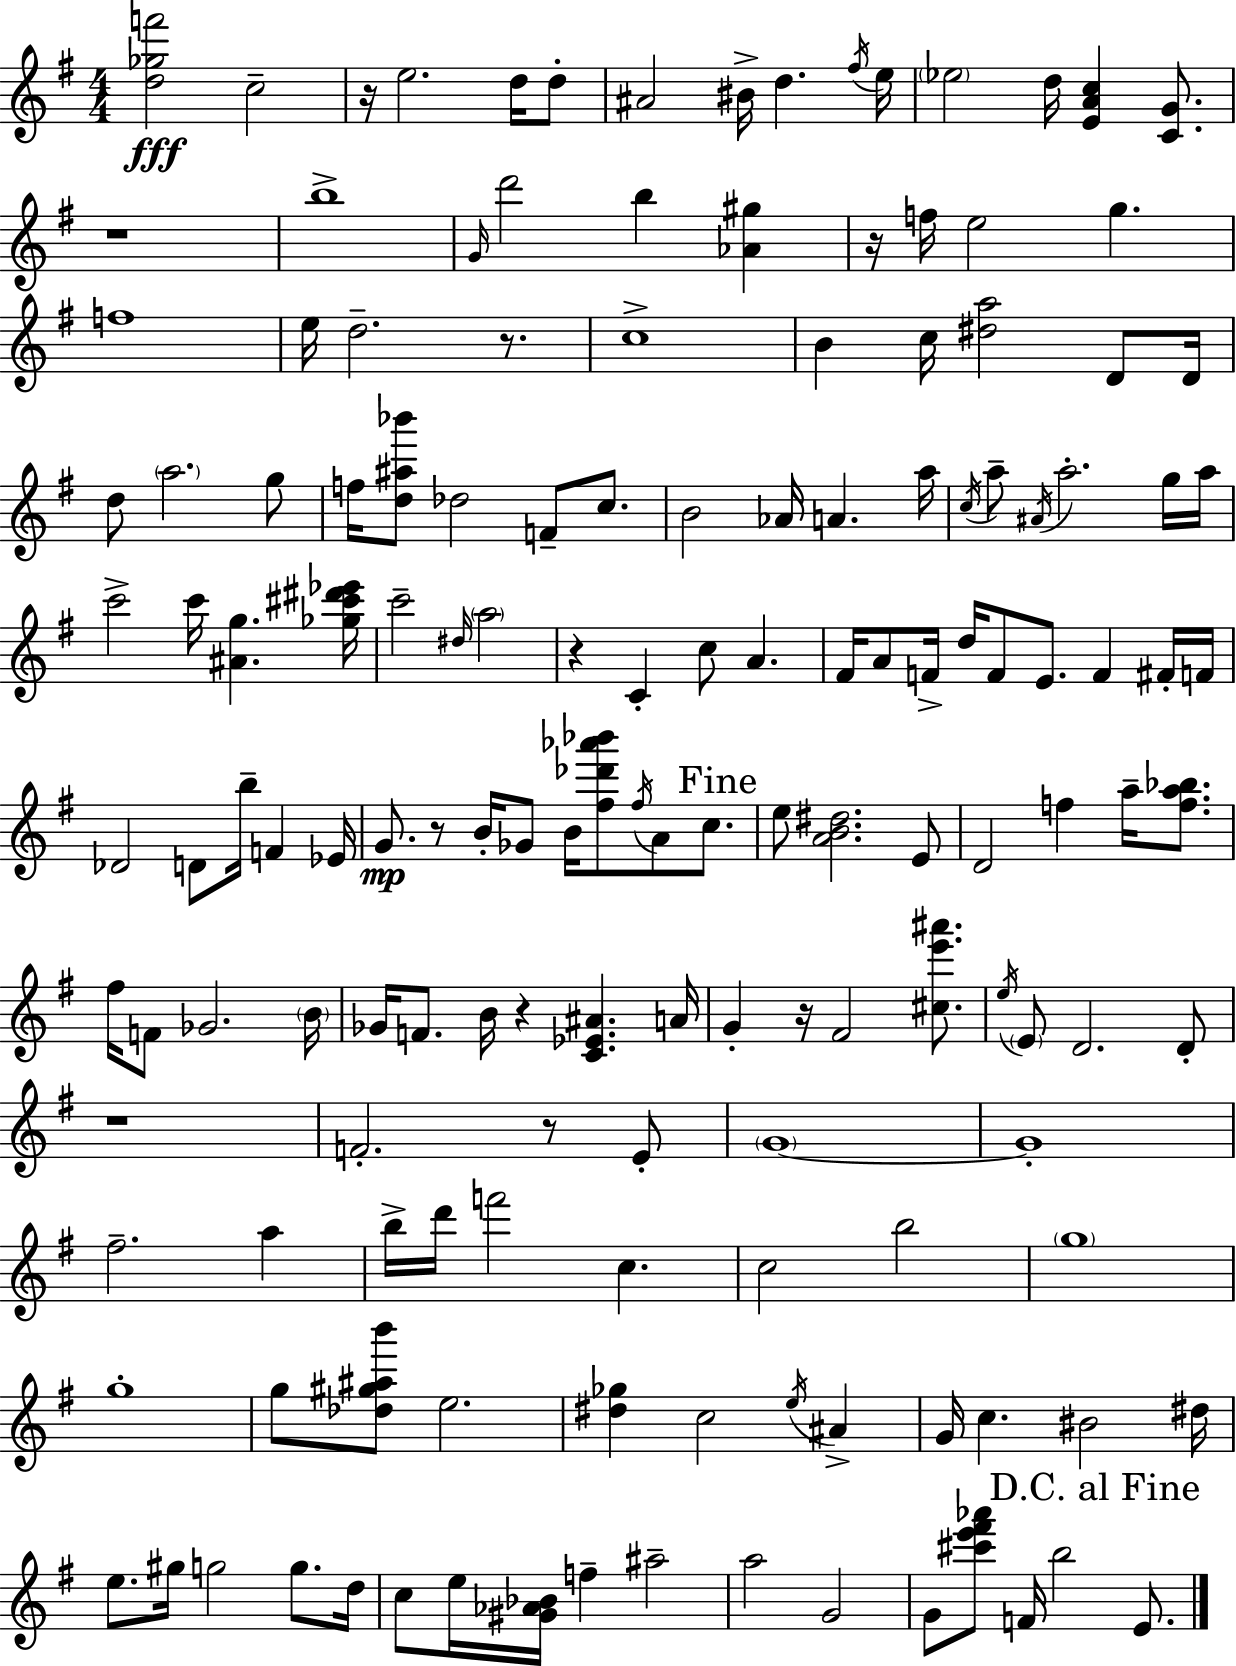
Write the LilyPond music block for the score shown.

{
  \clef treble
  \numericTimeSignature
  \time 4/4
  \key e \minor
  <d'' ges'' f'''>2\fff c''2-- | r16 e''2. d''16 d''8-. | ais'2 bis'16-> d''4. \acciaccatura { fis''16 } e''16 | \parenthesize ees''2 d''16 <e' a' c''>4 <c' g'>8. | \break r1 | b''1-> | \grace { g'16 } d'''2 b''4 <aes' gis''>4 | r16 f''16 e''2 g''4. | \break f''1 | e''16 d''2.-- r8. | c''1-> | b'4 c''16 <dis'' a''>2 d'8 d'16 | \break d''8 \parenthesize a''2. g''8 | f''16 <d'' ais'' bes'''>8 des''2 f'8-- c''8. | b'2 aes'16 a'4. a''16 | \acciaccatura { c''16 } a''8-- \acciaccatura { ais'16 } a''2.-. g''16 a''16 | \break c'''2-> c'''16 <ais' g''>4. <ges'' cis''' dis''' ees'''>16 | c'''2-- \grace { dis''16 } \parenthesize a''2 | r4 c'4-. c''8 a'4. | fis'16 a'8 f'16-> d''16 f'8 e'8. f'4 fis'16-. f'16 | \break des'2 d'8 b''16-- f'4 ees'16 | g'8.\mp r8 b'16-. ges'8 b'16 <fis'' des''' aes''' bes'''>8 \acciaccatura { fis''16 } a'8 c''8. | \once \override Score.RehearsalMark.break-visibility = #begin-of-line-invisible \once \override Score.RehearsalMark.self-alignment-X = #RIGHT \mark "Fine" e''8 <a' b' dis''>2. e'8 | d'2 f''4 a''16-- <f'' a'' bes''>8. | \break fis''16 f'8 ges'2. \parenthesize b'16 | ges'16 f'8. b'16 r4 <c' ees' ais'>4. a'16 | g'4-. r16 fis'2 <cis'' e''' ais'''>8. | \acciaccatura { e''16 } \parenthesize e'8 d'2. d'8-. | \break r1 | f'2.-. r8 e'8-. | \parenthesize g'1~ | g'1-. | \break fis''2.-- a''4 | b''16-> d'''16 f'''2 c''4. | c''2 b''2 | \parenthesize g''1 | \break g''1-. | g''8 <des'' gis'' ais'' b'''>8 e''2. | <dis'' ges''>4 c''2 \acciaccatura { e''16 } ais'4-> | g'16 c''4. bis'2 dis''16 | \break e''8. gis''16 g''2 g''8. d''16 | c''8 e''16 <gis' aes' bes'>16 f''4-- ais''2-- | a''2 g'2 | g'8 <cis''' e''' fis''' aes'''>8 f'16 b''2 e'8. | \break \once \override Score.RehearsalMark.break-visibility = #begin-of-line-invisible \once \override Score.RehearsalMark.self-alignment-X = #RIGHT \mark "D.C. al Fine" \bar "|."
}